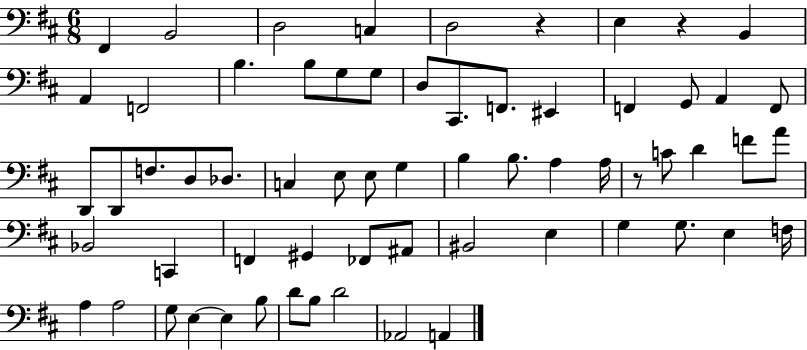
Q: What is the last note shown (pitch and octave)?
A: A2